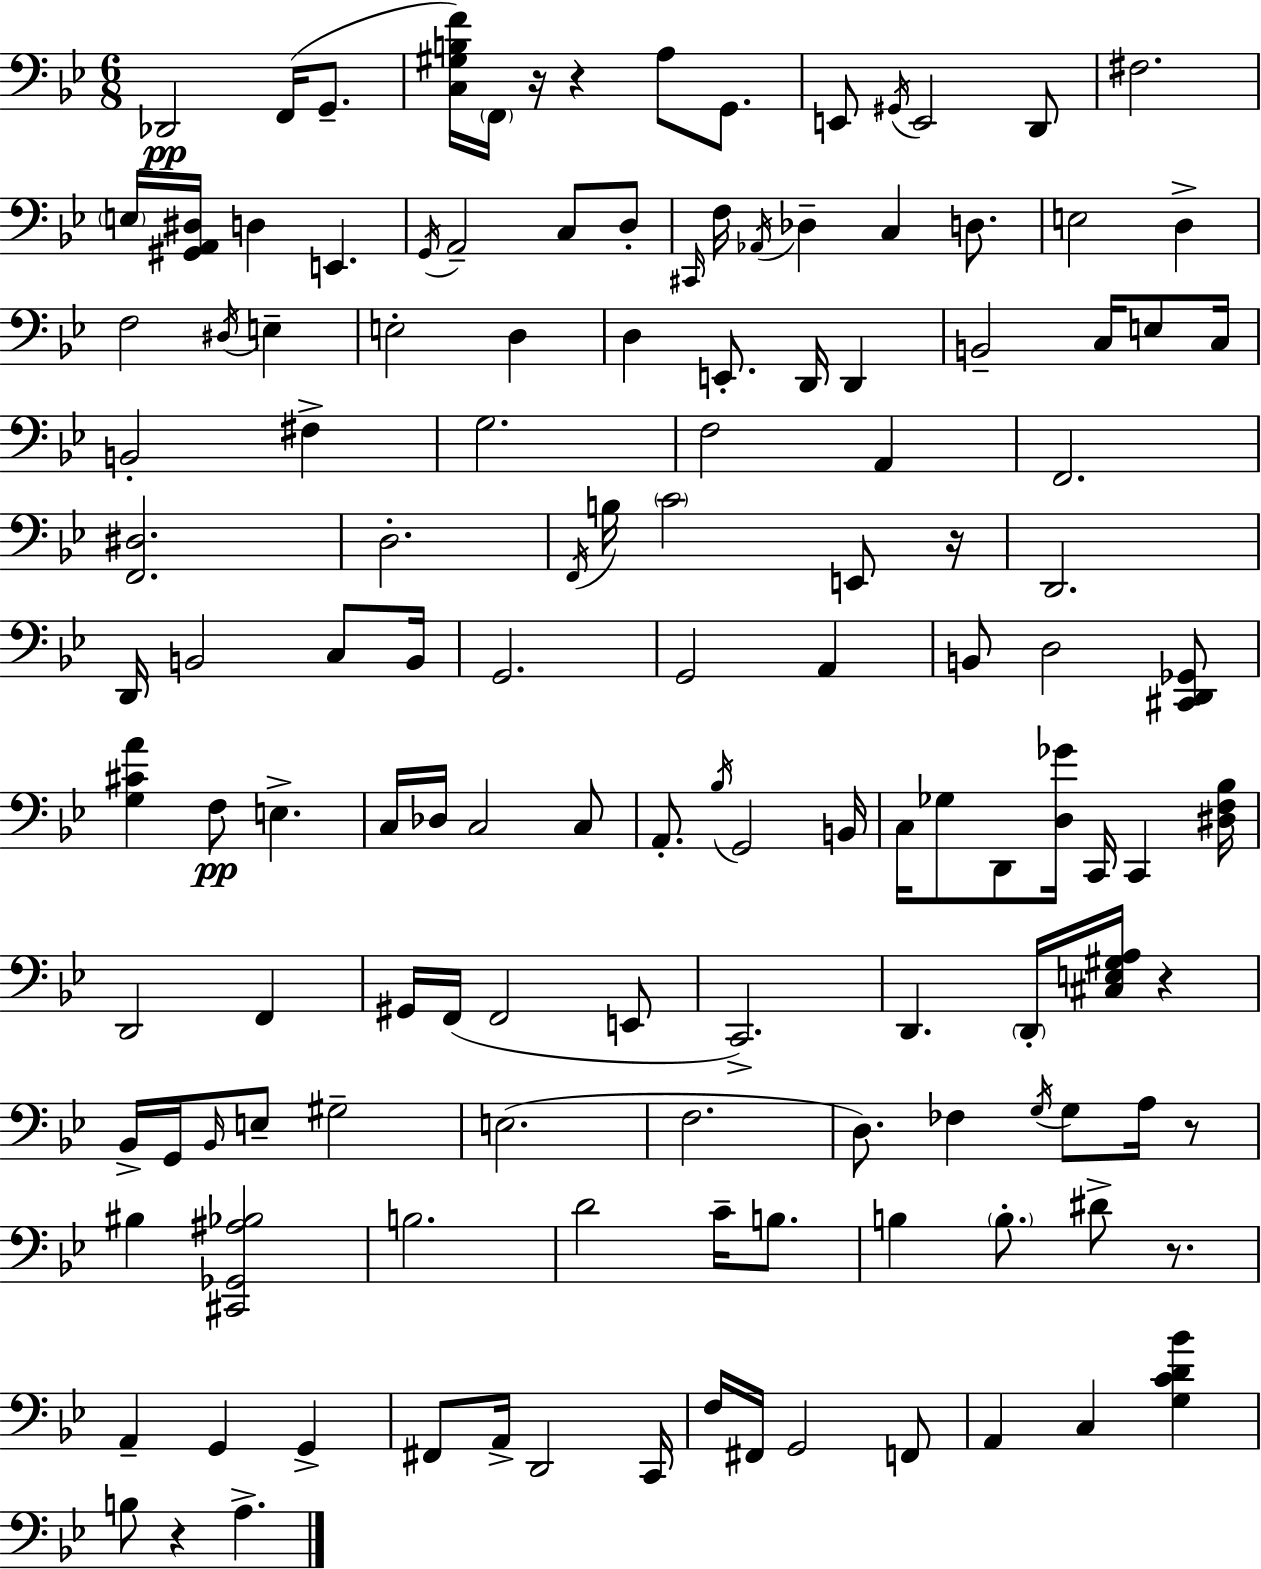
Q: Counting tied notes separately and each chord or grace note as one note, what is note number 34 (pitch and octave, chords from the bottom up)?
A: D3